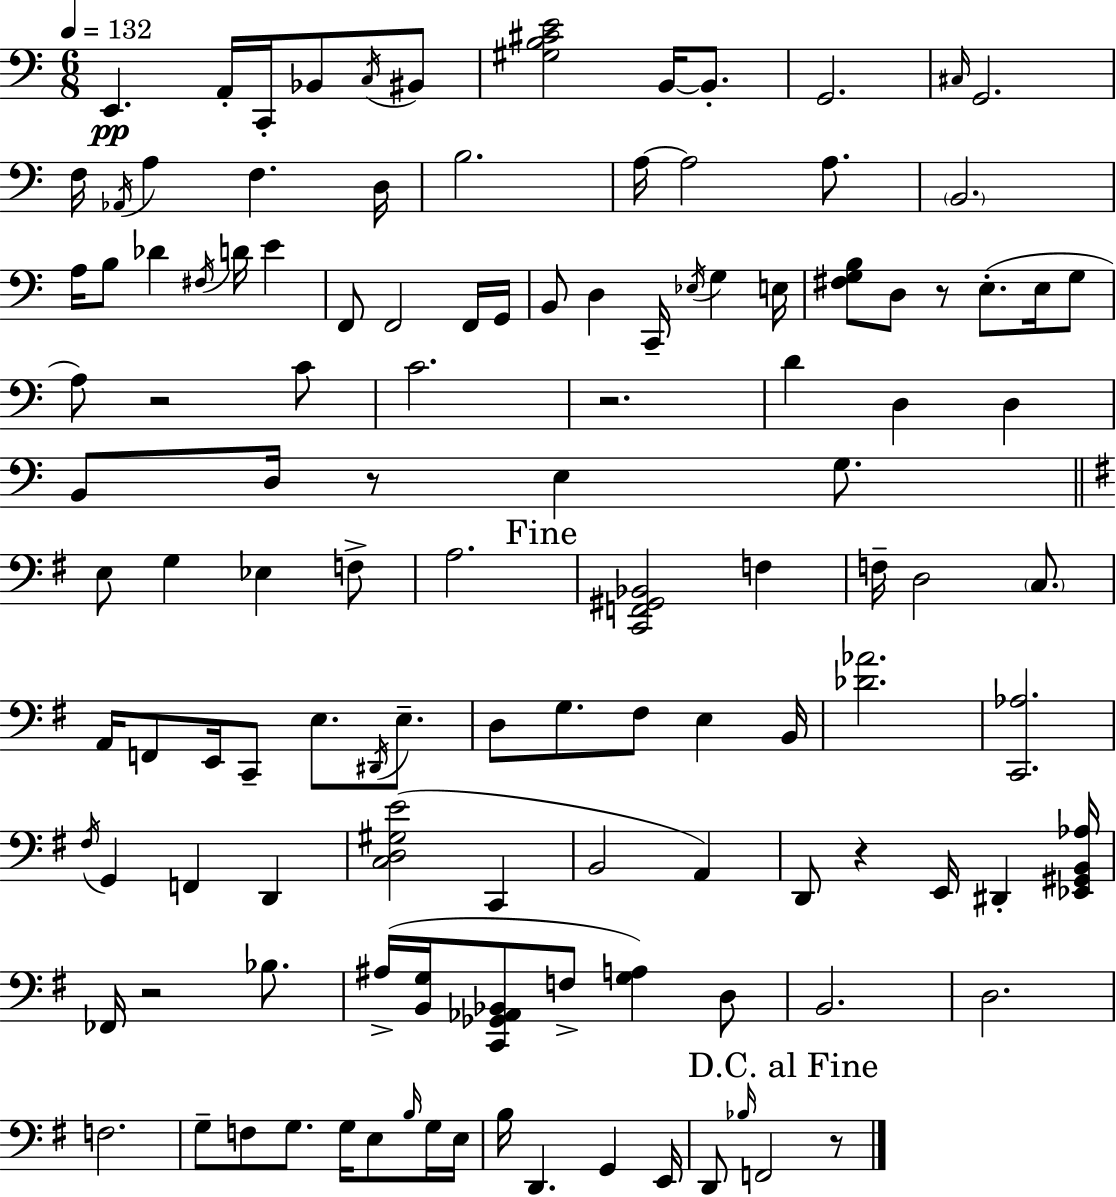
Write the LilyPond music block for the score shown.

{
  \clef bass
  \numericTimeSignature
  \time 6/8
  \key a \minor
  \tempo 4 = 132
  e,4.\pp a,16-. c,16-. bes,8 \acciaccatura { c16 } bis,8 | <gis b cis' e'>2 b,16~ b,8.-. | g,2. | \grace { cis16 } g,2. | \break f16 \acciaccatura { aes,16 } a4 f4. d16 | b2. | a16~ a2 a8. | \parenthesize b,2. | \break a16 b8 des'4 \acciaccatura { fis16 } d'16 e'4 | f,8 f,2 f,16 g,16 | b,8 d4 c,16-- \acciaccatura { ees16 } g4 e16 | <fis g b>8 d8 r8 e8.-.( e16 g8 | \break a8) r2 c'8 | c'2. | r2. | d'4 d4 d4 | \break b,8 d16 r8 e4 g8. | \bar "||" \break \key e \minor e8 g4 ees4 f8-> | a2. | \once \override Score.RehearsalMark.break-visibility = #begin-of-line-invisible \once \override Score.RehearsalMark.self-alignment-X = #RIGHT \mark "Fine" <c, f, gis, bes,>2 f4 | f16-- d2 \parenthesize c8. | \break a,16 f,8 e,16 c,8-- e8. \acciaccatura { dis,16 } e8.-- | d8 g8. fis8 e4 b,16 | <des' aes'>2. | <c, aes>2. | \break \acciaccatura { fis16 } g,4 f,4 d,4 | <c d gis e'>2( c,4 | b,2 a,4) | d,8 r4 e,16 dis,4-. <ees, gis, b, aes>16 | \break fes,16 r2 bes8. | ais16->( <b, g>16 <c, ges, aes, bes,>8 f8-> <g a>4) d8 | b,2. | d2. | \break f2. | g8-- f8 g8. g16 e8 \grace { b16 } g16 e16 | b16 d,4. g,4 e,16 | d,8 \grace { bes16 } f,2 r8 | \break \once \override Score.RehearsalMark.break-visibility = #begin-of-line-invisible \once \override Score.RehearsalMark.self-alignment-X = #RIGHT \mark "D.C. al Fine" \bar "|."
}